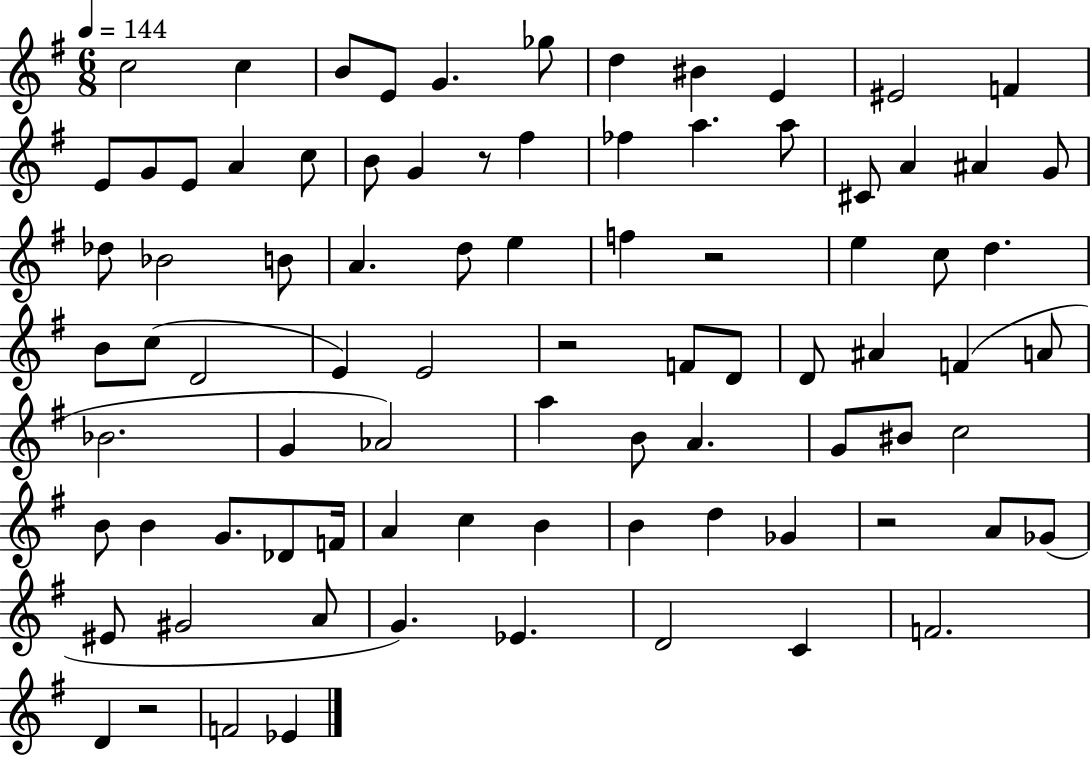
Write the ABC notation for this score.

X:1
T:
M:6/8
L:1/8
Q:1/4=144
K:G
c4 c2 | B E G3 _g | d2 ^B2 E2 | ^E4 =F2 |
E G E A2 c | B G2 z f2 | _f2 a3 a | ^C A2 ^A2 G |
_d _B4 =B | A3 d e2 | =f2 z4 | e2 c d3 |
B (c D4 | E2) E4 | z4 =F D | D ^A2 (=F2 =A |
_B6 | G2 _A4) | a2 B A3 | G ^B c4 |
B B2 G3/2 _D =F/2 | A2 c2 B2 | B2 d2 _G2 | z4 A (_G |
^E ^G4 A | G3) _E3 | D4 C2 | =F6 |
D2 z4 | =F4 _E2 |]